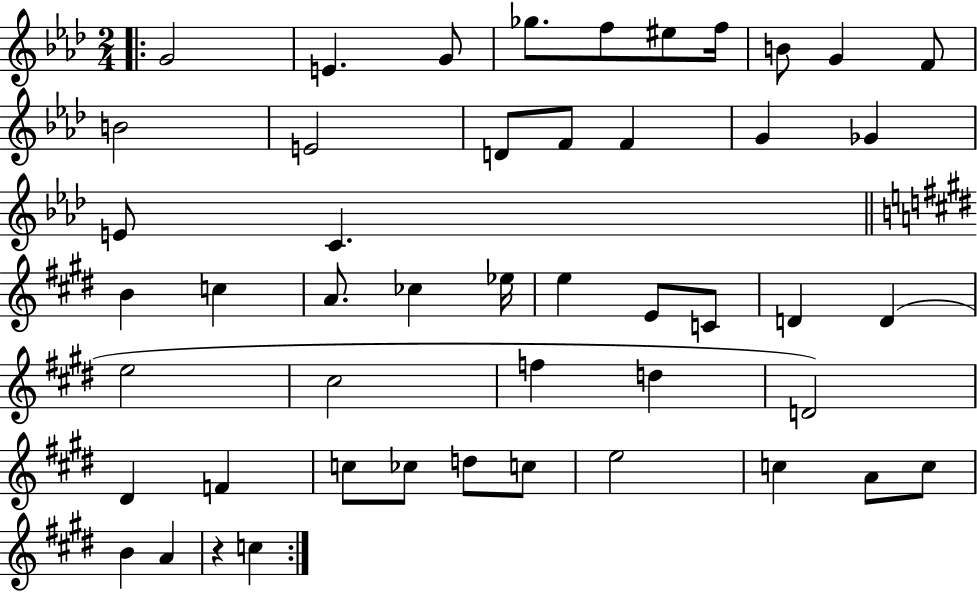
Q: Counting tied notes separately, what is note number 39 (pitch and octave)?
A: D5